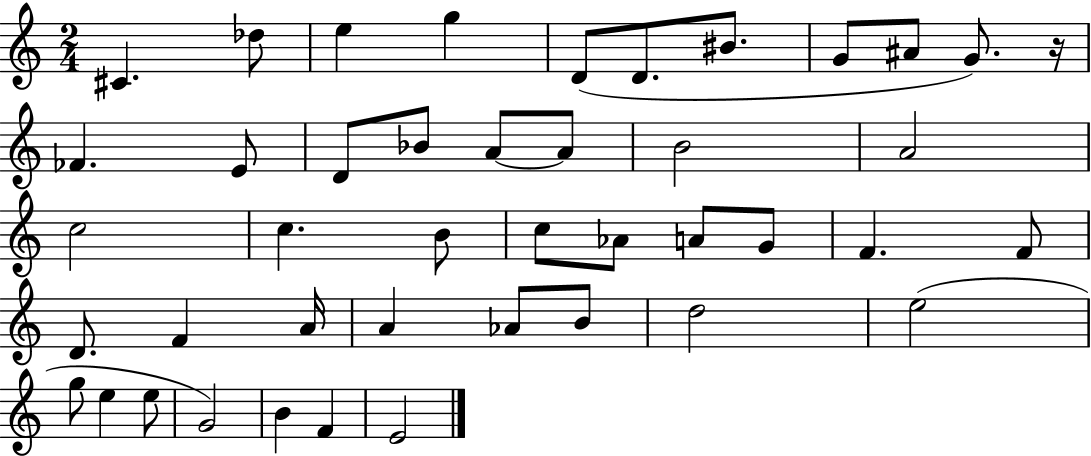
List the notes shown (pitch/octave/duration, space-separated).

C#4/q. Db5/e E5/q G5/q D4/e D4/e. B#4/e. G4/e A#4/e G4/e. R/s Fb4/q. E4/e D4/e Bb4/e A4/e A4/e B4/h A4/h C5/h C5/q. B4/e C5/e Ab4/e A4/e G4/e F4/q. F4/e D4/e. F4/q A4/s A4/q Ab4/e B4/e D5/h E5/h G5/e E5/q E5/e G4/h B4/q F4/q E4/h